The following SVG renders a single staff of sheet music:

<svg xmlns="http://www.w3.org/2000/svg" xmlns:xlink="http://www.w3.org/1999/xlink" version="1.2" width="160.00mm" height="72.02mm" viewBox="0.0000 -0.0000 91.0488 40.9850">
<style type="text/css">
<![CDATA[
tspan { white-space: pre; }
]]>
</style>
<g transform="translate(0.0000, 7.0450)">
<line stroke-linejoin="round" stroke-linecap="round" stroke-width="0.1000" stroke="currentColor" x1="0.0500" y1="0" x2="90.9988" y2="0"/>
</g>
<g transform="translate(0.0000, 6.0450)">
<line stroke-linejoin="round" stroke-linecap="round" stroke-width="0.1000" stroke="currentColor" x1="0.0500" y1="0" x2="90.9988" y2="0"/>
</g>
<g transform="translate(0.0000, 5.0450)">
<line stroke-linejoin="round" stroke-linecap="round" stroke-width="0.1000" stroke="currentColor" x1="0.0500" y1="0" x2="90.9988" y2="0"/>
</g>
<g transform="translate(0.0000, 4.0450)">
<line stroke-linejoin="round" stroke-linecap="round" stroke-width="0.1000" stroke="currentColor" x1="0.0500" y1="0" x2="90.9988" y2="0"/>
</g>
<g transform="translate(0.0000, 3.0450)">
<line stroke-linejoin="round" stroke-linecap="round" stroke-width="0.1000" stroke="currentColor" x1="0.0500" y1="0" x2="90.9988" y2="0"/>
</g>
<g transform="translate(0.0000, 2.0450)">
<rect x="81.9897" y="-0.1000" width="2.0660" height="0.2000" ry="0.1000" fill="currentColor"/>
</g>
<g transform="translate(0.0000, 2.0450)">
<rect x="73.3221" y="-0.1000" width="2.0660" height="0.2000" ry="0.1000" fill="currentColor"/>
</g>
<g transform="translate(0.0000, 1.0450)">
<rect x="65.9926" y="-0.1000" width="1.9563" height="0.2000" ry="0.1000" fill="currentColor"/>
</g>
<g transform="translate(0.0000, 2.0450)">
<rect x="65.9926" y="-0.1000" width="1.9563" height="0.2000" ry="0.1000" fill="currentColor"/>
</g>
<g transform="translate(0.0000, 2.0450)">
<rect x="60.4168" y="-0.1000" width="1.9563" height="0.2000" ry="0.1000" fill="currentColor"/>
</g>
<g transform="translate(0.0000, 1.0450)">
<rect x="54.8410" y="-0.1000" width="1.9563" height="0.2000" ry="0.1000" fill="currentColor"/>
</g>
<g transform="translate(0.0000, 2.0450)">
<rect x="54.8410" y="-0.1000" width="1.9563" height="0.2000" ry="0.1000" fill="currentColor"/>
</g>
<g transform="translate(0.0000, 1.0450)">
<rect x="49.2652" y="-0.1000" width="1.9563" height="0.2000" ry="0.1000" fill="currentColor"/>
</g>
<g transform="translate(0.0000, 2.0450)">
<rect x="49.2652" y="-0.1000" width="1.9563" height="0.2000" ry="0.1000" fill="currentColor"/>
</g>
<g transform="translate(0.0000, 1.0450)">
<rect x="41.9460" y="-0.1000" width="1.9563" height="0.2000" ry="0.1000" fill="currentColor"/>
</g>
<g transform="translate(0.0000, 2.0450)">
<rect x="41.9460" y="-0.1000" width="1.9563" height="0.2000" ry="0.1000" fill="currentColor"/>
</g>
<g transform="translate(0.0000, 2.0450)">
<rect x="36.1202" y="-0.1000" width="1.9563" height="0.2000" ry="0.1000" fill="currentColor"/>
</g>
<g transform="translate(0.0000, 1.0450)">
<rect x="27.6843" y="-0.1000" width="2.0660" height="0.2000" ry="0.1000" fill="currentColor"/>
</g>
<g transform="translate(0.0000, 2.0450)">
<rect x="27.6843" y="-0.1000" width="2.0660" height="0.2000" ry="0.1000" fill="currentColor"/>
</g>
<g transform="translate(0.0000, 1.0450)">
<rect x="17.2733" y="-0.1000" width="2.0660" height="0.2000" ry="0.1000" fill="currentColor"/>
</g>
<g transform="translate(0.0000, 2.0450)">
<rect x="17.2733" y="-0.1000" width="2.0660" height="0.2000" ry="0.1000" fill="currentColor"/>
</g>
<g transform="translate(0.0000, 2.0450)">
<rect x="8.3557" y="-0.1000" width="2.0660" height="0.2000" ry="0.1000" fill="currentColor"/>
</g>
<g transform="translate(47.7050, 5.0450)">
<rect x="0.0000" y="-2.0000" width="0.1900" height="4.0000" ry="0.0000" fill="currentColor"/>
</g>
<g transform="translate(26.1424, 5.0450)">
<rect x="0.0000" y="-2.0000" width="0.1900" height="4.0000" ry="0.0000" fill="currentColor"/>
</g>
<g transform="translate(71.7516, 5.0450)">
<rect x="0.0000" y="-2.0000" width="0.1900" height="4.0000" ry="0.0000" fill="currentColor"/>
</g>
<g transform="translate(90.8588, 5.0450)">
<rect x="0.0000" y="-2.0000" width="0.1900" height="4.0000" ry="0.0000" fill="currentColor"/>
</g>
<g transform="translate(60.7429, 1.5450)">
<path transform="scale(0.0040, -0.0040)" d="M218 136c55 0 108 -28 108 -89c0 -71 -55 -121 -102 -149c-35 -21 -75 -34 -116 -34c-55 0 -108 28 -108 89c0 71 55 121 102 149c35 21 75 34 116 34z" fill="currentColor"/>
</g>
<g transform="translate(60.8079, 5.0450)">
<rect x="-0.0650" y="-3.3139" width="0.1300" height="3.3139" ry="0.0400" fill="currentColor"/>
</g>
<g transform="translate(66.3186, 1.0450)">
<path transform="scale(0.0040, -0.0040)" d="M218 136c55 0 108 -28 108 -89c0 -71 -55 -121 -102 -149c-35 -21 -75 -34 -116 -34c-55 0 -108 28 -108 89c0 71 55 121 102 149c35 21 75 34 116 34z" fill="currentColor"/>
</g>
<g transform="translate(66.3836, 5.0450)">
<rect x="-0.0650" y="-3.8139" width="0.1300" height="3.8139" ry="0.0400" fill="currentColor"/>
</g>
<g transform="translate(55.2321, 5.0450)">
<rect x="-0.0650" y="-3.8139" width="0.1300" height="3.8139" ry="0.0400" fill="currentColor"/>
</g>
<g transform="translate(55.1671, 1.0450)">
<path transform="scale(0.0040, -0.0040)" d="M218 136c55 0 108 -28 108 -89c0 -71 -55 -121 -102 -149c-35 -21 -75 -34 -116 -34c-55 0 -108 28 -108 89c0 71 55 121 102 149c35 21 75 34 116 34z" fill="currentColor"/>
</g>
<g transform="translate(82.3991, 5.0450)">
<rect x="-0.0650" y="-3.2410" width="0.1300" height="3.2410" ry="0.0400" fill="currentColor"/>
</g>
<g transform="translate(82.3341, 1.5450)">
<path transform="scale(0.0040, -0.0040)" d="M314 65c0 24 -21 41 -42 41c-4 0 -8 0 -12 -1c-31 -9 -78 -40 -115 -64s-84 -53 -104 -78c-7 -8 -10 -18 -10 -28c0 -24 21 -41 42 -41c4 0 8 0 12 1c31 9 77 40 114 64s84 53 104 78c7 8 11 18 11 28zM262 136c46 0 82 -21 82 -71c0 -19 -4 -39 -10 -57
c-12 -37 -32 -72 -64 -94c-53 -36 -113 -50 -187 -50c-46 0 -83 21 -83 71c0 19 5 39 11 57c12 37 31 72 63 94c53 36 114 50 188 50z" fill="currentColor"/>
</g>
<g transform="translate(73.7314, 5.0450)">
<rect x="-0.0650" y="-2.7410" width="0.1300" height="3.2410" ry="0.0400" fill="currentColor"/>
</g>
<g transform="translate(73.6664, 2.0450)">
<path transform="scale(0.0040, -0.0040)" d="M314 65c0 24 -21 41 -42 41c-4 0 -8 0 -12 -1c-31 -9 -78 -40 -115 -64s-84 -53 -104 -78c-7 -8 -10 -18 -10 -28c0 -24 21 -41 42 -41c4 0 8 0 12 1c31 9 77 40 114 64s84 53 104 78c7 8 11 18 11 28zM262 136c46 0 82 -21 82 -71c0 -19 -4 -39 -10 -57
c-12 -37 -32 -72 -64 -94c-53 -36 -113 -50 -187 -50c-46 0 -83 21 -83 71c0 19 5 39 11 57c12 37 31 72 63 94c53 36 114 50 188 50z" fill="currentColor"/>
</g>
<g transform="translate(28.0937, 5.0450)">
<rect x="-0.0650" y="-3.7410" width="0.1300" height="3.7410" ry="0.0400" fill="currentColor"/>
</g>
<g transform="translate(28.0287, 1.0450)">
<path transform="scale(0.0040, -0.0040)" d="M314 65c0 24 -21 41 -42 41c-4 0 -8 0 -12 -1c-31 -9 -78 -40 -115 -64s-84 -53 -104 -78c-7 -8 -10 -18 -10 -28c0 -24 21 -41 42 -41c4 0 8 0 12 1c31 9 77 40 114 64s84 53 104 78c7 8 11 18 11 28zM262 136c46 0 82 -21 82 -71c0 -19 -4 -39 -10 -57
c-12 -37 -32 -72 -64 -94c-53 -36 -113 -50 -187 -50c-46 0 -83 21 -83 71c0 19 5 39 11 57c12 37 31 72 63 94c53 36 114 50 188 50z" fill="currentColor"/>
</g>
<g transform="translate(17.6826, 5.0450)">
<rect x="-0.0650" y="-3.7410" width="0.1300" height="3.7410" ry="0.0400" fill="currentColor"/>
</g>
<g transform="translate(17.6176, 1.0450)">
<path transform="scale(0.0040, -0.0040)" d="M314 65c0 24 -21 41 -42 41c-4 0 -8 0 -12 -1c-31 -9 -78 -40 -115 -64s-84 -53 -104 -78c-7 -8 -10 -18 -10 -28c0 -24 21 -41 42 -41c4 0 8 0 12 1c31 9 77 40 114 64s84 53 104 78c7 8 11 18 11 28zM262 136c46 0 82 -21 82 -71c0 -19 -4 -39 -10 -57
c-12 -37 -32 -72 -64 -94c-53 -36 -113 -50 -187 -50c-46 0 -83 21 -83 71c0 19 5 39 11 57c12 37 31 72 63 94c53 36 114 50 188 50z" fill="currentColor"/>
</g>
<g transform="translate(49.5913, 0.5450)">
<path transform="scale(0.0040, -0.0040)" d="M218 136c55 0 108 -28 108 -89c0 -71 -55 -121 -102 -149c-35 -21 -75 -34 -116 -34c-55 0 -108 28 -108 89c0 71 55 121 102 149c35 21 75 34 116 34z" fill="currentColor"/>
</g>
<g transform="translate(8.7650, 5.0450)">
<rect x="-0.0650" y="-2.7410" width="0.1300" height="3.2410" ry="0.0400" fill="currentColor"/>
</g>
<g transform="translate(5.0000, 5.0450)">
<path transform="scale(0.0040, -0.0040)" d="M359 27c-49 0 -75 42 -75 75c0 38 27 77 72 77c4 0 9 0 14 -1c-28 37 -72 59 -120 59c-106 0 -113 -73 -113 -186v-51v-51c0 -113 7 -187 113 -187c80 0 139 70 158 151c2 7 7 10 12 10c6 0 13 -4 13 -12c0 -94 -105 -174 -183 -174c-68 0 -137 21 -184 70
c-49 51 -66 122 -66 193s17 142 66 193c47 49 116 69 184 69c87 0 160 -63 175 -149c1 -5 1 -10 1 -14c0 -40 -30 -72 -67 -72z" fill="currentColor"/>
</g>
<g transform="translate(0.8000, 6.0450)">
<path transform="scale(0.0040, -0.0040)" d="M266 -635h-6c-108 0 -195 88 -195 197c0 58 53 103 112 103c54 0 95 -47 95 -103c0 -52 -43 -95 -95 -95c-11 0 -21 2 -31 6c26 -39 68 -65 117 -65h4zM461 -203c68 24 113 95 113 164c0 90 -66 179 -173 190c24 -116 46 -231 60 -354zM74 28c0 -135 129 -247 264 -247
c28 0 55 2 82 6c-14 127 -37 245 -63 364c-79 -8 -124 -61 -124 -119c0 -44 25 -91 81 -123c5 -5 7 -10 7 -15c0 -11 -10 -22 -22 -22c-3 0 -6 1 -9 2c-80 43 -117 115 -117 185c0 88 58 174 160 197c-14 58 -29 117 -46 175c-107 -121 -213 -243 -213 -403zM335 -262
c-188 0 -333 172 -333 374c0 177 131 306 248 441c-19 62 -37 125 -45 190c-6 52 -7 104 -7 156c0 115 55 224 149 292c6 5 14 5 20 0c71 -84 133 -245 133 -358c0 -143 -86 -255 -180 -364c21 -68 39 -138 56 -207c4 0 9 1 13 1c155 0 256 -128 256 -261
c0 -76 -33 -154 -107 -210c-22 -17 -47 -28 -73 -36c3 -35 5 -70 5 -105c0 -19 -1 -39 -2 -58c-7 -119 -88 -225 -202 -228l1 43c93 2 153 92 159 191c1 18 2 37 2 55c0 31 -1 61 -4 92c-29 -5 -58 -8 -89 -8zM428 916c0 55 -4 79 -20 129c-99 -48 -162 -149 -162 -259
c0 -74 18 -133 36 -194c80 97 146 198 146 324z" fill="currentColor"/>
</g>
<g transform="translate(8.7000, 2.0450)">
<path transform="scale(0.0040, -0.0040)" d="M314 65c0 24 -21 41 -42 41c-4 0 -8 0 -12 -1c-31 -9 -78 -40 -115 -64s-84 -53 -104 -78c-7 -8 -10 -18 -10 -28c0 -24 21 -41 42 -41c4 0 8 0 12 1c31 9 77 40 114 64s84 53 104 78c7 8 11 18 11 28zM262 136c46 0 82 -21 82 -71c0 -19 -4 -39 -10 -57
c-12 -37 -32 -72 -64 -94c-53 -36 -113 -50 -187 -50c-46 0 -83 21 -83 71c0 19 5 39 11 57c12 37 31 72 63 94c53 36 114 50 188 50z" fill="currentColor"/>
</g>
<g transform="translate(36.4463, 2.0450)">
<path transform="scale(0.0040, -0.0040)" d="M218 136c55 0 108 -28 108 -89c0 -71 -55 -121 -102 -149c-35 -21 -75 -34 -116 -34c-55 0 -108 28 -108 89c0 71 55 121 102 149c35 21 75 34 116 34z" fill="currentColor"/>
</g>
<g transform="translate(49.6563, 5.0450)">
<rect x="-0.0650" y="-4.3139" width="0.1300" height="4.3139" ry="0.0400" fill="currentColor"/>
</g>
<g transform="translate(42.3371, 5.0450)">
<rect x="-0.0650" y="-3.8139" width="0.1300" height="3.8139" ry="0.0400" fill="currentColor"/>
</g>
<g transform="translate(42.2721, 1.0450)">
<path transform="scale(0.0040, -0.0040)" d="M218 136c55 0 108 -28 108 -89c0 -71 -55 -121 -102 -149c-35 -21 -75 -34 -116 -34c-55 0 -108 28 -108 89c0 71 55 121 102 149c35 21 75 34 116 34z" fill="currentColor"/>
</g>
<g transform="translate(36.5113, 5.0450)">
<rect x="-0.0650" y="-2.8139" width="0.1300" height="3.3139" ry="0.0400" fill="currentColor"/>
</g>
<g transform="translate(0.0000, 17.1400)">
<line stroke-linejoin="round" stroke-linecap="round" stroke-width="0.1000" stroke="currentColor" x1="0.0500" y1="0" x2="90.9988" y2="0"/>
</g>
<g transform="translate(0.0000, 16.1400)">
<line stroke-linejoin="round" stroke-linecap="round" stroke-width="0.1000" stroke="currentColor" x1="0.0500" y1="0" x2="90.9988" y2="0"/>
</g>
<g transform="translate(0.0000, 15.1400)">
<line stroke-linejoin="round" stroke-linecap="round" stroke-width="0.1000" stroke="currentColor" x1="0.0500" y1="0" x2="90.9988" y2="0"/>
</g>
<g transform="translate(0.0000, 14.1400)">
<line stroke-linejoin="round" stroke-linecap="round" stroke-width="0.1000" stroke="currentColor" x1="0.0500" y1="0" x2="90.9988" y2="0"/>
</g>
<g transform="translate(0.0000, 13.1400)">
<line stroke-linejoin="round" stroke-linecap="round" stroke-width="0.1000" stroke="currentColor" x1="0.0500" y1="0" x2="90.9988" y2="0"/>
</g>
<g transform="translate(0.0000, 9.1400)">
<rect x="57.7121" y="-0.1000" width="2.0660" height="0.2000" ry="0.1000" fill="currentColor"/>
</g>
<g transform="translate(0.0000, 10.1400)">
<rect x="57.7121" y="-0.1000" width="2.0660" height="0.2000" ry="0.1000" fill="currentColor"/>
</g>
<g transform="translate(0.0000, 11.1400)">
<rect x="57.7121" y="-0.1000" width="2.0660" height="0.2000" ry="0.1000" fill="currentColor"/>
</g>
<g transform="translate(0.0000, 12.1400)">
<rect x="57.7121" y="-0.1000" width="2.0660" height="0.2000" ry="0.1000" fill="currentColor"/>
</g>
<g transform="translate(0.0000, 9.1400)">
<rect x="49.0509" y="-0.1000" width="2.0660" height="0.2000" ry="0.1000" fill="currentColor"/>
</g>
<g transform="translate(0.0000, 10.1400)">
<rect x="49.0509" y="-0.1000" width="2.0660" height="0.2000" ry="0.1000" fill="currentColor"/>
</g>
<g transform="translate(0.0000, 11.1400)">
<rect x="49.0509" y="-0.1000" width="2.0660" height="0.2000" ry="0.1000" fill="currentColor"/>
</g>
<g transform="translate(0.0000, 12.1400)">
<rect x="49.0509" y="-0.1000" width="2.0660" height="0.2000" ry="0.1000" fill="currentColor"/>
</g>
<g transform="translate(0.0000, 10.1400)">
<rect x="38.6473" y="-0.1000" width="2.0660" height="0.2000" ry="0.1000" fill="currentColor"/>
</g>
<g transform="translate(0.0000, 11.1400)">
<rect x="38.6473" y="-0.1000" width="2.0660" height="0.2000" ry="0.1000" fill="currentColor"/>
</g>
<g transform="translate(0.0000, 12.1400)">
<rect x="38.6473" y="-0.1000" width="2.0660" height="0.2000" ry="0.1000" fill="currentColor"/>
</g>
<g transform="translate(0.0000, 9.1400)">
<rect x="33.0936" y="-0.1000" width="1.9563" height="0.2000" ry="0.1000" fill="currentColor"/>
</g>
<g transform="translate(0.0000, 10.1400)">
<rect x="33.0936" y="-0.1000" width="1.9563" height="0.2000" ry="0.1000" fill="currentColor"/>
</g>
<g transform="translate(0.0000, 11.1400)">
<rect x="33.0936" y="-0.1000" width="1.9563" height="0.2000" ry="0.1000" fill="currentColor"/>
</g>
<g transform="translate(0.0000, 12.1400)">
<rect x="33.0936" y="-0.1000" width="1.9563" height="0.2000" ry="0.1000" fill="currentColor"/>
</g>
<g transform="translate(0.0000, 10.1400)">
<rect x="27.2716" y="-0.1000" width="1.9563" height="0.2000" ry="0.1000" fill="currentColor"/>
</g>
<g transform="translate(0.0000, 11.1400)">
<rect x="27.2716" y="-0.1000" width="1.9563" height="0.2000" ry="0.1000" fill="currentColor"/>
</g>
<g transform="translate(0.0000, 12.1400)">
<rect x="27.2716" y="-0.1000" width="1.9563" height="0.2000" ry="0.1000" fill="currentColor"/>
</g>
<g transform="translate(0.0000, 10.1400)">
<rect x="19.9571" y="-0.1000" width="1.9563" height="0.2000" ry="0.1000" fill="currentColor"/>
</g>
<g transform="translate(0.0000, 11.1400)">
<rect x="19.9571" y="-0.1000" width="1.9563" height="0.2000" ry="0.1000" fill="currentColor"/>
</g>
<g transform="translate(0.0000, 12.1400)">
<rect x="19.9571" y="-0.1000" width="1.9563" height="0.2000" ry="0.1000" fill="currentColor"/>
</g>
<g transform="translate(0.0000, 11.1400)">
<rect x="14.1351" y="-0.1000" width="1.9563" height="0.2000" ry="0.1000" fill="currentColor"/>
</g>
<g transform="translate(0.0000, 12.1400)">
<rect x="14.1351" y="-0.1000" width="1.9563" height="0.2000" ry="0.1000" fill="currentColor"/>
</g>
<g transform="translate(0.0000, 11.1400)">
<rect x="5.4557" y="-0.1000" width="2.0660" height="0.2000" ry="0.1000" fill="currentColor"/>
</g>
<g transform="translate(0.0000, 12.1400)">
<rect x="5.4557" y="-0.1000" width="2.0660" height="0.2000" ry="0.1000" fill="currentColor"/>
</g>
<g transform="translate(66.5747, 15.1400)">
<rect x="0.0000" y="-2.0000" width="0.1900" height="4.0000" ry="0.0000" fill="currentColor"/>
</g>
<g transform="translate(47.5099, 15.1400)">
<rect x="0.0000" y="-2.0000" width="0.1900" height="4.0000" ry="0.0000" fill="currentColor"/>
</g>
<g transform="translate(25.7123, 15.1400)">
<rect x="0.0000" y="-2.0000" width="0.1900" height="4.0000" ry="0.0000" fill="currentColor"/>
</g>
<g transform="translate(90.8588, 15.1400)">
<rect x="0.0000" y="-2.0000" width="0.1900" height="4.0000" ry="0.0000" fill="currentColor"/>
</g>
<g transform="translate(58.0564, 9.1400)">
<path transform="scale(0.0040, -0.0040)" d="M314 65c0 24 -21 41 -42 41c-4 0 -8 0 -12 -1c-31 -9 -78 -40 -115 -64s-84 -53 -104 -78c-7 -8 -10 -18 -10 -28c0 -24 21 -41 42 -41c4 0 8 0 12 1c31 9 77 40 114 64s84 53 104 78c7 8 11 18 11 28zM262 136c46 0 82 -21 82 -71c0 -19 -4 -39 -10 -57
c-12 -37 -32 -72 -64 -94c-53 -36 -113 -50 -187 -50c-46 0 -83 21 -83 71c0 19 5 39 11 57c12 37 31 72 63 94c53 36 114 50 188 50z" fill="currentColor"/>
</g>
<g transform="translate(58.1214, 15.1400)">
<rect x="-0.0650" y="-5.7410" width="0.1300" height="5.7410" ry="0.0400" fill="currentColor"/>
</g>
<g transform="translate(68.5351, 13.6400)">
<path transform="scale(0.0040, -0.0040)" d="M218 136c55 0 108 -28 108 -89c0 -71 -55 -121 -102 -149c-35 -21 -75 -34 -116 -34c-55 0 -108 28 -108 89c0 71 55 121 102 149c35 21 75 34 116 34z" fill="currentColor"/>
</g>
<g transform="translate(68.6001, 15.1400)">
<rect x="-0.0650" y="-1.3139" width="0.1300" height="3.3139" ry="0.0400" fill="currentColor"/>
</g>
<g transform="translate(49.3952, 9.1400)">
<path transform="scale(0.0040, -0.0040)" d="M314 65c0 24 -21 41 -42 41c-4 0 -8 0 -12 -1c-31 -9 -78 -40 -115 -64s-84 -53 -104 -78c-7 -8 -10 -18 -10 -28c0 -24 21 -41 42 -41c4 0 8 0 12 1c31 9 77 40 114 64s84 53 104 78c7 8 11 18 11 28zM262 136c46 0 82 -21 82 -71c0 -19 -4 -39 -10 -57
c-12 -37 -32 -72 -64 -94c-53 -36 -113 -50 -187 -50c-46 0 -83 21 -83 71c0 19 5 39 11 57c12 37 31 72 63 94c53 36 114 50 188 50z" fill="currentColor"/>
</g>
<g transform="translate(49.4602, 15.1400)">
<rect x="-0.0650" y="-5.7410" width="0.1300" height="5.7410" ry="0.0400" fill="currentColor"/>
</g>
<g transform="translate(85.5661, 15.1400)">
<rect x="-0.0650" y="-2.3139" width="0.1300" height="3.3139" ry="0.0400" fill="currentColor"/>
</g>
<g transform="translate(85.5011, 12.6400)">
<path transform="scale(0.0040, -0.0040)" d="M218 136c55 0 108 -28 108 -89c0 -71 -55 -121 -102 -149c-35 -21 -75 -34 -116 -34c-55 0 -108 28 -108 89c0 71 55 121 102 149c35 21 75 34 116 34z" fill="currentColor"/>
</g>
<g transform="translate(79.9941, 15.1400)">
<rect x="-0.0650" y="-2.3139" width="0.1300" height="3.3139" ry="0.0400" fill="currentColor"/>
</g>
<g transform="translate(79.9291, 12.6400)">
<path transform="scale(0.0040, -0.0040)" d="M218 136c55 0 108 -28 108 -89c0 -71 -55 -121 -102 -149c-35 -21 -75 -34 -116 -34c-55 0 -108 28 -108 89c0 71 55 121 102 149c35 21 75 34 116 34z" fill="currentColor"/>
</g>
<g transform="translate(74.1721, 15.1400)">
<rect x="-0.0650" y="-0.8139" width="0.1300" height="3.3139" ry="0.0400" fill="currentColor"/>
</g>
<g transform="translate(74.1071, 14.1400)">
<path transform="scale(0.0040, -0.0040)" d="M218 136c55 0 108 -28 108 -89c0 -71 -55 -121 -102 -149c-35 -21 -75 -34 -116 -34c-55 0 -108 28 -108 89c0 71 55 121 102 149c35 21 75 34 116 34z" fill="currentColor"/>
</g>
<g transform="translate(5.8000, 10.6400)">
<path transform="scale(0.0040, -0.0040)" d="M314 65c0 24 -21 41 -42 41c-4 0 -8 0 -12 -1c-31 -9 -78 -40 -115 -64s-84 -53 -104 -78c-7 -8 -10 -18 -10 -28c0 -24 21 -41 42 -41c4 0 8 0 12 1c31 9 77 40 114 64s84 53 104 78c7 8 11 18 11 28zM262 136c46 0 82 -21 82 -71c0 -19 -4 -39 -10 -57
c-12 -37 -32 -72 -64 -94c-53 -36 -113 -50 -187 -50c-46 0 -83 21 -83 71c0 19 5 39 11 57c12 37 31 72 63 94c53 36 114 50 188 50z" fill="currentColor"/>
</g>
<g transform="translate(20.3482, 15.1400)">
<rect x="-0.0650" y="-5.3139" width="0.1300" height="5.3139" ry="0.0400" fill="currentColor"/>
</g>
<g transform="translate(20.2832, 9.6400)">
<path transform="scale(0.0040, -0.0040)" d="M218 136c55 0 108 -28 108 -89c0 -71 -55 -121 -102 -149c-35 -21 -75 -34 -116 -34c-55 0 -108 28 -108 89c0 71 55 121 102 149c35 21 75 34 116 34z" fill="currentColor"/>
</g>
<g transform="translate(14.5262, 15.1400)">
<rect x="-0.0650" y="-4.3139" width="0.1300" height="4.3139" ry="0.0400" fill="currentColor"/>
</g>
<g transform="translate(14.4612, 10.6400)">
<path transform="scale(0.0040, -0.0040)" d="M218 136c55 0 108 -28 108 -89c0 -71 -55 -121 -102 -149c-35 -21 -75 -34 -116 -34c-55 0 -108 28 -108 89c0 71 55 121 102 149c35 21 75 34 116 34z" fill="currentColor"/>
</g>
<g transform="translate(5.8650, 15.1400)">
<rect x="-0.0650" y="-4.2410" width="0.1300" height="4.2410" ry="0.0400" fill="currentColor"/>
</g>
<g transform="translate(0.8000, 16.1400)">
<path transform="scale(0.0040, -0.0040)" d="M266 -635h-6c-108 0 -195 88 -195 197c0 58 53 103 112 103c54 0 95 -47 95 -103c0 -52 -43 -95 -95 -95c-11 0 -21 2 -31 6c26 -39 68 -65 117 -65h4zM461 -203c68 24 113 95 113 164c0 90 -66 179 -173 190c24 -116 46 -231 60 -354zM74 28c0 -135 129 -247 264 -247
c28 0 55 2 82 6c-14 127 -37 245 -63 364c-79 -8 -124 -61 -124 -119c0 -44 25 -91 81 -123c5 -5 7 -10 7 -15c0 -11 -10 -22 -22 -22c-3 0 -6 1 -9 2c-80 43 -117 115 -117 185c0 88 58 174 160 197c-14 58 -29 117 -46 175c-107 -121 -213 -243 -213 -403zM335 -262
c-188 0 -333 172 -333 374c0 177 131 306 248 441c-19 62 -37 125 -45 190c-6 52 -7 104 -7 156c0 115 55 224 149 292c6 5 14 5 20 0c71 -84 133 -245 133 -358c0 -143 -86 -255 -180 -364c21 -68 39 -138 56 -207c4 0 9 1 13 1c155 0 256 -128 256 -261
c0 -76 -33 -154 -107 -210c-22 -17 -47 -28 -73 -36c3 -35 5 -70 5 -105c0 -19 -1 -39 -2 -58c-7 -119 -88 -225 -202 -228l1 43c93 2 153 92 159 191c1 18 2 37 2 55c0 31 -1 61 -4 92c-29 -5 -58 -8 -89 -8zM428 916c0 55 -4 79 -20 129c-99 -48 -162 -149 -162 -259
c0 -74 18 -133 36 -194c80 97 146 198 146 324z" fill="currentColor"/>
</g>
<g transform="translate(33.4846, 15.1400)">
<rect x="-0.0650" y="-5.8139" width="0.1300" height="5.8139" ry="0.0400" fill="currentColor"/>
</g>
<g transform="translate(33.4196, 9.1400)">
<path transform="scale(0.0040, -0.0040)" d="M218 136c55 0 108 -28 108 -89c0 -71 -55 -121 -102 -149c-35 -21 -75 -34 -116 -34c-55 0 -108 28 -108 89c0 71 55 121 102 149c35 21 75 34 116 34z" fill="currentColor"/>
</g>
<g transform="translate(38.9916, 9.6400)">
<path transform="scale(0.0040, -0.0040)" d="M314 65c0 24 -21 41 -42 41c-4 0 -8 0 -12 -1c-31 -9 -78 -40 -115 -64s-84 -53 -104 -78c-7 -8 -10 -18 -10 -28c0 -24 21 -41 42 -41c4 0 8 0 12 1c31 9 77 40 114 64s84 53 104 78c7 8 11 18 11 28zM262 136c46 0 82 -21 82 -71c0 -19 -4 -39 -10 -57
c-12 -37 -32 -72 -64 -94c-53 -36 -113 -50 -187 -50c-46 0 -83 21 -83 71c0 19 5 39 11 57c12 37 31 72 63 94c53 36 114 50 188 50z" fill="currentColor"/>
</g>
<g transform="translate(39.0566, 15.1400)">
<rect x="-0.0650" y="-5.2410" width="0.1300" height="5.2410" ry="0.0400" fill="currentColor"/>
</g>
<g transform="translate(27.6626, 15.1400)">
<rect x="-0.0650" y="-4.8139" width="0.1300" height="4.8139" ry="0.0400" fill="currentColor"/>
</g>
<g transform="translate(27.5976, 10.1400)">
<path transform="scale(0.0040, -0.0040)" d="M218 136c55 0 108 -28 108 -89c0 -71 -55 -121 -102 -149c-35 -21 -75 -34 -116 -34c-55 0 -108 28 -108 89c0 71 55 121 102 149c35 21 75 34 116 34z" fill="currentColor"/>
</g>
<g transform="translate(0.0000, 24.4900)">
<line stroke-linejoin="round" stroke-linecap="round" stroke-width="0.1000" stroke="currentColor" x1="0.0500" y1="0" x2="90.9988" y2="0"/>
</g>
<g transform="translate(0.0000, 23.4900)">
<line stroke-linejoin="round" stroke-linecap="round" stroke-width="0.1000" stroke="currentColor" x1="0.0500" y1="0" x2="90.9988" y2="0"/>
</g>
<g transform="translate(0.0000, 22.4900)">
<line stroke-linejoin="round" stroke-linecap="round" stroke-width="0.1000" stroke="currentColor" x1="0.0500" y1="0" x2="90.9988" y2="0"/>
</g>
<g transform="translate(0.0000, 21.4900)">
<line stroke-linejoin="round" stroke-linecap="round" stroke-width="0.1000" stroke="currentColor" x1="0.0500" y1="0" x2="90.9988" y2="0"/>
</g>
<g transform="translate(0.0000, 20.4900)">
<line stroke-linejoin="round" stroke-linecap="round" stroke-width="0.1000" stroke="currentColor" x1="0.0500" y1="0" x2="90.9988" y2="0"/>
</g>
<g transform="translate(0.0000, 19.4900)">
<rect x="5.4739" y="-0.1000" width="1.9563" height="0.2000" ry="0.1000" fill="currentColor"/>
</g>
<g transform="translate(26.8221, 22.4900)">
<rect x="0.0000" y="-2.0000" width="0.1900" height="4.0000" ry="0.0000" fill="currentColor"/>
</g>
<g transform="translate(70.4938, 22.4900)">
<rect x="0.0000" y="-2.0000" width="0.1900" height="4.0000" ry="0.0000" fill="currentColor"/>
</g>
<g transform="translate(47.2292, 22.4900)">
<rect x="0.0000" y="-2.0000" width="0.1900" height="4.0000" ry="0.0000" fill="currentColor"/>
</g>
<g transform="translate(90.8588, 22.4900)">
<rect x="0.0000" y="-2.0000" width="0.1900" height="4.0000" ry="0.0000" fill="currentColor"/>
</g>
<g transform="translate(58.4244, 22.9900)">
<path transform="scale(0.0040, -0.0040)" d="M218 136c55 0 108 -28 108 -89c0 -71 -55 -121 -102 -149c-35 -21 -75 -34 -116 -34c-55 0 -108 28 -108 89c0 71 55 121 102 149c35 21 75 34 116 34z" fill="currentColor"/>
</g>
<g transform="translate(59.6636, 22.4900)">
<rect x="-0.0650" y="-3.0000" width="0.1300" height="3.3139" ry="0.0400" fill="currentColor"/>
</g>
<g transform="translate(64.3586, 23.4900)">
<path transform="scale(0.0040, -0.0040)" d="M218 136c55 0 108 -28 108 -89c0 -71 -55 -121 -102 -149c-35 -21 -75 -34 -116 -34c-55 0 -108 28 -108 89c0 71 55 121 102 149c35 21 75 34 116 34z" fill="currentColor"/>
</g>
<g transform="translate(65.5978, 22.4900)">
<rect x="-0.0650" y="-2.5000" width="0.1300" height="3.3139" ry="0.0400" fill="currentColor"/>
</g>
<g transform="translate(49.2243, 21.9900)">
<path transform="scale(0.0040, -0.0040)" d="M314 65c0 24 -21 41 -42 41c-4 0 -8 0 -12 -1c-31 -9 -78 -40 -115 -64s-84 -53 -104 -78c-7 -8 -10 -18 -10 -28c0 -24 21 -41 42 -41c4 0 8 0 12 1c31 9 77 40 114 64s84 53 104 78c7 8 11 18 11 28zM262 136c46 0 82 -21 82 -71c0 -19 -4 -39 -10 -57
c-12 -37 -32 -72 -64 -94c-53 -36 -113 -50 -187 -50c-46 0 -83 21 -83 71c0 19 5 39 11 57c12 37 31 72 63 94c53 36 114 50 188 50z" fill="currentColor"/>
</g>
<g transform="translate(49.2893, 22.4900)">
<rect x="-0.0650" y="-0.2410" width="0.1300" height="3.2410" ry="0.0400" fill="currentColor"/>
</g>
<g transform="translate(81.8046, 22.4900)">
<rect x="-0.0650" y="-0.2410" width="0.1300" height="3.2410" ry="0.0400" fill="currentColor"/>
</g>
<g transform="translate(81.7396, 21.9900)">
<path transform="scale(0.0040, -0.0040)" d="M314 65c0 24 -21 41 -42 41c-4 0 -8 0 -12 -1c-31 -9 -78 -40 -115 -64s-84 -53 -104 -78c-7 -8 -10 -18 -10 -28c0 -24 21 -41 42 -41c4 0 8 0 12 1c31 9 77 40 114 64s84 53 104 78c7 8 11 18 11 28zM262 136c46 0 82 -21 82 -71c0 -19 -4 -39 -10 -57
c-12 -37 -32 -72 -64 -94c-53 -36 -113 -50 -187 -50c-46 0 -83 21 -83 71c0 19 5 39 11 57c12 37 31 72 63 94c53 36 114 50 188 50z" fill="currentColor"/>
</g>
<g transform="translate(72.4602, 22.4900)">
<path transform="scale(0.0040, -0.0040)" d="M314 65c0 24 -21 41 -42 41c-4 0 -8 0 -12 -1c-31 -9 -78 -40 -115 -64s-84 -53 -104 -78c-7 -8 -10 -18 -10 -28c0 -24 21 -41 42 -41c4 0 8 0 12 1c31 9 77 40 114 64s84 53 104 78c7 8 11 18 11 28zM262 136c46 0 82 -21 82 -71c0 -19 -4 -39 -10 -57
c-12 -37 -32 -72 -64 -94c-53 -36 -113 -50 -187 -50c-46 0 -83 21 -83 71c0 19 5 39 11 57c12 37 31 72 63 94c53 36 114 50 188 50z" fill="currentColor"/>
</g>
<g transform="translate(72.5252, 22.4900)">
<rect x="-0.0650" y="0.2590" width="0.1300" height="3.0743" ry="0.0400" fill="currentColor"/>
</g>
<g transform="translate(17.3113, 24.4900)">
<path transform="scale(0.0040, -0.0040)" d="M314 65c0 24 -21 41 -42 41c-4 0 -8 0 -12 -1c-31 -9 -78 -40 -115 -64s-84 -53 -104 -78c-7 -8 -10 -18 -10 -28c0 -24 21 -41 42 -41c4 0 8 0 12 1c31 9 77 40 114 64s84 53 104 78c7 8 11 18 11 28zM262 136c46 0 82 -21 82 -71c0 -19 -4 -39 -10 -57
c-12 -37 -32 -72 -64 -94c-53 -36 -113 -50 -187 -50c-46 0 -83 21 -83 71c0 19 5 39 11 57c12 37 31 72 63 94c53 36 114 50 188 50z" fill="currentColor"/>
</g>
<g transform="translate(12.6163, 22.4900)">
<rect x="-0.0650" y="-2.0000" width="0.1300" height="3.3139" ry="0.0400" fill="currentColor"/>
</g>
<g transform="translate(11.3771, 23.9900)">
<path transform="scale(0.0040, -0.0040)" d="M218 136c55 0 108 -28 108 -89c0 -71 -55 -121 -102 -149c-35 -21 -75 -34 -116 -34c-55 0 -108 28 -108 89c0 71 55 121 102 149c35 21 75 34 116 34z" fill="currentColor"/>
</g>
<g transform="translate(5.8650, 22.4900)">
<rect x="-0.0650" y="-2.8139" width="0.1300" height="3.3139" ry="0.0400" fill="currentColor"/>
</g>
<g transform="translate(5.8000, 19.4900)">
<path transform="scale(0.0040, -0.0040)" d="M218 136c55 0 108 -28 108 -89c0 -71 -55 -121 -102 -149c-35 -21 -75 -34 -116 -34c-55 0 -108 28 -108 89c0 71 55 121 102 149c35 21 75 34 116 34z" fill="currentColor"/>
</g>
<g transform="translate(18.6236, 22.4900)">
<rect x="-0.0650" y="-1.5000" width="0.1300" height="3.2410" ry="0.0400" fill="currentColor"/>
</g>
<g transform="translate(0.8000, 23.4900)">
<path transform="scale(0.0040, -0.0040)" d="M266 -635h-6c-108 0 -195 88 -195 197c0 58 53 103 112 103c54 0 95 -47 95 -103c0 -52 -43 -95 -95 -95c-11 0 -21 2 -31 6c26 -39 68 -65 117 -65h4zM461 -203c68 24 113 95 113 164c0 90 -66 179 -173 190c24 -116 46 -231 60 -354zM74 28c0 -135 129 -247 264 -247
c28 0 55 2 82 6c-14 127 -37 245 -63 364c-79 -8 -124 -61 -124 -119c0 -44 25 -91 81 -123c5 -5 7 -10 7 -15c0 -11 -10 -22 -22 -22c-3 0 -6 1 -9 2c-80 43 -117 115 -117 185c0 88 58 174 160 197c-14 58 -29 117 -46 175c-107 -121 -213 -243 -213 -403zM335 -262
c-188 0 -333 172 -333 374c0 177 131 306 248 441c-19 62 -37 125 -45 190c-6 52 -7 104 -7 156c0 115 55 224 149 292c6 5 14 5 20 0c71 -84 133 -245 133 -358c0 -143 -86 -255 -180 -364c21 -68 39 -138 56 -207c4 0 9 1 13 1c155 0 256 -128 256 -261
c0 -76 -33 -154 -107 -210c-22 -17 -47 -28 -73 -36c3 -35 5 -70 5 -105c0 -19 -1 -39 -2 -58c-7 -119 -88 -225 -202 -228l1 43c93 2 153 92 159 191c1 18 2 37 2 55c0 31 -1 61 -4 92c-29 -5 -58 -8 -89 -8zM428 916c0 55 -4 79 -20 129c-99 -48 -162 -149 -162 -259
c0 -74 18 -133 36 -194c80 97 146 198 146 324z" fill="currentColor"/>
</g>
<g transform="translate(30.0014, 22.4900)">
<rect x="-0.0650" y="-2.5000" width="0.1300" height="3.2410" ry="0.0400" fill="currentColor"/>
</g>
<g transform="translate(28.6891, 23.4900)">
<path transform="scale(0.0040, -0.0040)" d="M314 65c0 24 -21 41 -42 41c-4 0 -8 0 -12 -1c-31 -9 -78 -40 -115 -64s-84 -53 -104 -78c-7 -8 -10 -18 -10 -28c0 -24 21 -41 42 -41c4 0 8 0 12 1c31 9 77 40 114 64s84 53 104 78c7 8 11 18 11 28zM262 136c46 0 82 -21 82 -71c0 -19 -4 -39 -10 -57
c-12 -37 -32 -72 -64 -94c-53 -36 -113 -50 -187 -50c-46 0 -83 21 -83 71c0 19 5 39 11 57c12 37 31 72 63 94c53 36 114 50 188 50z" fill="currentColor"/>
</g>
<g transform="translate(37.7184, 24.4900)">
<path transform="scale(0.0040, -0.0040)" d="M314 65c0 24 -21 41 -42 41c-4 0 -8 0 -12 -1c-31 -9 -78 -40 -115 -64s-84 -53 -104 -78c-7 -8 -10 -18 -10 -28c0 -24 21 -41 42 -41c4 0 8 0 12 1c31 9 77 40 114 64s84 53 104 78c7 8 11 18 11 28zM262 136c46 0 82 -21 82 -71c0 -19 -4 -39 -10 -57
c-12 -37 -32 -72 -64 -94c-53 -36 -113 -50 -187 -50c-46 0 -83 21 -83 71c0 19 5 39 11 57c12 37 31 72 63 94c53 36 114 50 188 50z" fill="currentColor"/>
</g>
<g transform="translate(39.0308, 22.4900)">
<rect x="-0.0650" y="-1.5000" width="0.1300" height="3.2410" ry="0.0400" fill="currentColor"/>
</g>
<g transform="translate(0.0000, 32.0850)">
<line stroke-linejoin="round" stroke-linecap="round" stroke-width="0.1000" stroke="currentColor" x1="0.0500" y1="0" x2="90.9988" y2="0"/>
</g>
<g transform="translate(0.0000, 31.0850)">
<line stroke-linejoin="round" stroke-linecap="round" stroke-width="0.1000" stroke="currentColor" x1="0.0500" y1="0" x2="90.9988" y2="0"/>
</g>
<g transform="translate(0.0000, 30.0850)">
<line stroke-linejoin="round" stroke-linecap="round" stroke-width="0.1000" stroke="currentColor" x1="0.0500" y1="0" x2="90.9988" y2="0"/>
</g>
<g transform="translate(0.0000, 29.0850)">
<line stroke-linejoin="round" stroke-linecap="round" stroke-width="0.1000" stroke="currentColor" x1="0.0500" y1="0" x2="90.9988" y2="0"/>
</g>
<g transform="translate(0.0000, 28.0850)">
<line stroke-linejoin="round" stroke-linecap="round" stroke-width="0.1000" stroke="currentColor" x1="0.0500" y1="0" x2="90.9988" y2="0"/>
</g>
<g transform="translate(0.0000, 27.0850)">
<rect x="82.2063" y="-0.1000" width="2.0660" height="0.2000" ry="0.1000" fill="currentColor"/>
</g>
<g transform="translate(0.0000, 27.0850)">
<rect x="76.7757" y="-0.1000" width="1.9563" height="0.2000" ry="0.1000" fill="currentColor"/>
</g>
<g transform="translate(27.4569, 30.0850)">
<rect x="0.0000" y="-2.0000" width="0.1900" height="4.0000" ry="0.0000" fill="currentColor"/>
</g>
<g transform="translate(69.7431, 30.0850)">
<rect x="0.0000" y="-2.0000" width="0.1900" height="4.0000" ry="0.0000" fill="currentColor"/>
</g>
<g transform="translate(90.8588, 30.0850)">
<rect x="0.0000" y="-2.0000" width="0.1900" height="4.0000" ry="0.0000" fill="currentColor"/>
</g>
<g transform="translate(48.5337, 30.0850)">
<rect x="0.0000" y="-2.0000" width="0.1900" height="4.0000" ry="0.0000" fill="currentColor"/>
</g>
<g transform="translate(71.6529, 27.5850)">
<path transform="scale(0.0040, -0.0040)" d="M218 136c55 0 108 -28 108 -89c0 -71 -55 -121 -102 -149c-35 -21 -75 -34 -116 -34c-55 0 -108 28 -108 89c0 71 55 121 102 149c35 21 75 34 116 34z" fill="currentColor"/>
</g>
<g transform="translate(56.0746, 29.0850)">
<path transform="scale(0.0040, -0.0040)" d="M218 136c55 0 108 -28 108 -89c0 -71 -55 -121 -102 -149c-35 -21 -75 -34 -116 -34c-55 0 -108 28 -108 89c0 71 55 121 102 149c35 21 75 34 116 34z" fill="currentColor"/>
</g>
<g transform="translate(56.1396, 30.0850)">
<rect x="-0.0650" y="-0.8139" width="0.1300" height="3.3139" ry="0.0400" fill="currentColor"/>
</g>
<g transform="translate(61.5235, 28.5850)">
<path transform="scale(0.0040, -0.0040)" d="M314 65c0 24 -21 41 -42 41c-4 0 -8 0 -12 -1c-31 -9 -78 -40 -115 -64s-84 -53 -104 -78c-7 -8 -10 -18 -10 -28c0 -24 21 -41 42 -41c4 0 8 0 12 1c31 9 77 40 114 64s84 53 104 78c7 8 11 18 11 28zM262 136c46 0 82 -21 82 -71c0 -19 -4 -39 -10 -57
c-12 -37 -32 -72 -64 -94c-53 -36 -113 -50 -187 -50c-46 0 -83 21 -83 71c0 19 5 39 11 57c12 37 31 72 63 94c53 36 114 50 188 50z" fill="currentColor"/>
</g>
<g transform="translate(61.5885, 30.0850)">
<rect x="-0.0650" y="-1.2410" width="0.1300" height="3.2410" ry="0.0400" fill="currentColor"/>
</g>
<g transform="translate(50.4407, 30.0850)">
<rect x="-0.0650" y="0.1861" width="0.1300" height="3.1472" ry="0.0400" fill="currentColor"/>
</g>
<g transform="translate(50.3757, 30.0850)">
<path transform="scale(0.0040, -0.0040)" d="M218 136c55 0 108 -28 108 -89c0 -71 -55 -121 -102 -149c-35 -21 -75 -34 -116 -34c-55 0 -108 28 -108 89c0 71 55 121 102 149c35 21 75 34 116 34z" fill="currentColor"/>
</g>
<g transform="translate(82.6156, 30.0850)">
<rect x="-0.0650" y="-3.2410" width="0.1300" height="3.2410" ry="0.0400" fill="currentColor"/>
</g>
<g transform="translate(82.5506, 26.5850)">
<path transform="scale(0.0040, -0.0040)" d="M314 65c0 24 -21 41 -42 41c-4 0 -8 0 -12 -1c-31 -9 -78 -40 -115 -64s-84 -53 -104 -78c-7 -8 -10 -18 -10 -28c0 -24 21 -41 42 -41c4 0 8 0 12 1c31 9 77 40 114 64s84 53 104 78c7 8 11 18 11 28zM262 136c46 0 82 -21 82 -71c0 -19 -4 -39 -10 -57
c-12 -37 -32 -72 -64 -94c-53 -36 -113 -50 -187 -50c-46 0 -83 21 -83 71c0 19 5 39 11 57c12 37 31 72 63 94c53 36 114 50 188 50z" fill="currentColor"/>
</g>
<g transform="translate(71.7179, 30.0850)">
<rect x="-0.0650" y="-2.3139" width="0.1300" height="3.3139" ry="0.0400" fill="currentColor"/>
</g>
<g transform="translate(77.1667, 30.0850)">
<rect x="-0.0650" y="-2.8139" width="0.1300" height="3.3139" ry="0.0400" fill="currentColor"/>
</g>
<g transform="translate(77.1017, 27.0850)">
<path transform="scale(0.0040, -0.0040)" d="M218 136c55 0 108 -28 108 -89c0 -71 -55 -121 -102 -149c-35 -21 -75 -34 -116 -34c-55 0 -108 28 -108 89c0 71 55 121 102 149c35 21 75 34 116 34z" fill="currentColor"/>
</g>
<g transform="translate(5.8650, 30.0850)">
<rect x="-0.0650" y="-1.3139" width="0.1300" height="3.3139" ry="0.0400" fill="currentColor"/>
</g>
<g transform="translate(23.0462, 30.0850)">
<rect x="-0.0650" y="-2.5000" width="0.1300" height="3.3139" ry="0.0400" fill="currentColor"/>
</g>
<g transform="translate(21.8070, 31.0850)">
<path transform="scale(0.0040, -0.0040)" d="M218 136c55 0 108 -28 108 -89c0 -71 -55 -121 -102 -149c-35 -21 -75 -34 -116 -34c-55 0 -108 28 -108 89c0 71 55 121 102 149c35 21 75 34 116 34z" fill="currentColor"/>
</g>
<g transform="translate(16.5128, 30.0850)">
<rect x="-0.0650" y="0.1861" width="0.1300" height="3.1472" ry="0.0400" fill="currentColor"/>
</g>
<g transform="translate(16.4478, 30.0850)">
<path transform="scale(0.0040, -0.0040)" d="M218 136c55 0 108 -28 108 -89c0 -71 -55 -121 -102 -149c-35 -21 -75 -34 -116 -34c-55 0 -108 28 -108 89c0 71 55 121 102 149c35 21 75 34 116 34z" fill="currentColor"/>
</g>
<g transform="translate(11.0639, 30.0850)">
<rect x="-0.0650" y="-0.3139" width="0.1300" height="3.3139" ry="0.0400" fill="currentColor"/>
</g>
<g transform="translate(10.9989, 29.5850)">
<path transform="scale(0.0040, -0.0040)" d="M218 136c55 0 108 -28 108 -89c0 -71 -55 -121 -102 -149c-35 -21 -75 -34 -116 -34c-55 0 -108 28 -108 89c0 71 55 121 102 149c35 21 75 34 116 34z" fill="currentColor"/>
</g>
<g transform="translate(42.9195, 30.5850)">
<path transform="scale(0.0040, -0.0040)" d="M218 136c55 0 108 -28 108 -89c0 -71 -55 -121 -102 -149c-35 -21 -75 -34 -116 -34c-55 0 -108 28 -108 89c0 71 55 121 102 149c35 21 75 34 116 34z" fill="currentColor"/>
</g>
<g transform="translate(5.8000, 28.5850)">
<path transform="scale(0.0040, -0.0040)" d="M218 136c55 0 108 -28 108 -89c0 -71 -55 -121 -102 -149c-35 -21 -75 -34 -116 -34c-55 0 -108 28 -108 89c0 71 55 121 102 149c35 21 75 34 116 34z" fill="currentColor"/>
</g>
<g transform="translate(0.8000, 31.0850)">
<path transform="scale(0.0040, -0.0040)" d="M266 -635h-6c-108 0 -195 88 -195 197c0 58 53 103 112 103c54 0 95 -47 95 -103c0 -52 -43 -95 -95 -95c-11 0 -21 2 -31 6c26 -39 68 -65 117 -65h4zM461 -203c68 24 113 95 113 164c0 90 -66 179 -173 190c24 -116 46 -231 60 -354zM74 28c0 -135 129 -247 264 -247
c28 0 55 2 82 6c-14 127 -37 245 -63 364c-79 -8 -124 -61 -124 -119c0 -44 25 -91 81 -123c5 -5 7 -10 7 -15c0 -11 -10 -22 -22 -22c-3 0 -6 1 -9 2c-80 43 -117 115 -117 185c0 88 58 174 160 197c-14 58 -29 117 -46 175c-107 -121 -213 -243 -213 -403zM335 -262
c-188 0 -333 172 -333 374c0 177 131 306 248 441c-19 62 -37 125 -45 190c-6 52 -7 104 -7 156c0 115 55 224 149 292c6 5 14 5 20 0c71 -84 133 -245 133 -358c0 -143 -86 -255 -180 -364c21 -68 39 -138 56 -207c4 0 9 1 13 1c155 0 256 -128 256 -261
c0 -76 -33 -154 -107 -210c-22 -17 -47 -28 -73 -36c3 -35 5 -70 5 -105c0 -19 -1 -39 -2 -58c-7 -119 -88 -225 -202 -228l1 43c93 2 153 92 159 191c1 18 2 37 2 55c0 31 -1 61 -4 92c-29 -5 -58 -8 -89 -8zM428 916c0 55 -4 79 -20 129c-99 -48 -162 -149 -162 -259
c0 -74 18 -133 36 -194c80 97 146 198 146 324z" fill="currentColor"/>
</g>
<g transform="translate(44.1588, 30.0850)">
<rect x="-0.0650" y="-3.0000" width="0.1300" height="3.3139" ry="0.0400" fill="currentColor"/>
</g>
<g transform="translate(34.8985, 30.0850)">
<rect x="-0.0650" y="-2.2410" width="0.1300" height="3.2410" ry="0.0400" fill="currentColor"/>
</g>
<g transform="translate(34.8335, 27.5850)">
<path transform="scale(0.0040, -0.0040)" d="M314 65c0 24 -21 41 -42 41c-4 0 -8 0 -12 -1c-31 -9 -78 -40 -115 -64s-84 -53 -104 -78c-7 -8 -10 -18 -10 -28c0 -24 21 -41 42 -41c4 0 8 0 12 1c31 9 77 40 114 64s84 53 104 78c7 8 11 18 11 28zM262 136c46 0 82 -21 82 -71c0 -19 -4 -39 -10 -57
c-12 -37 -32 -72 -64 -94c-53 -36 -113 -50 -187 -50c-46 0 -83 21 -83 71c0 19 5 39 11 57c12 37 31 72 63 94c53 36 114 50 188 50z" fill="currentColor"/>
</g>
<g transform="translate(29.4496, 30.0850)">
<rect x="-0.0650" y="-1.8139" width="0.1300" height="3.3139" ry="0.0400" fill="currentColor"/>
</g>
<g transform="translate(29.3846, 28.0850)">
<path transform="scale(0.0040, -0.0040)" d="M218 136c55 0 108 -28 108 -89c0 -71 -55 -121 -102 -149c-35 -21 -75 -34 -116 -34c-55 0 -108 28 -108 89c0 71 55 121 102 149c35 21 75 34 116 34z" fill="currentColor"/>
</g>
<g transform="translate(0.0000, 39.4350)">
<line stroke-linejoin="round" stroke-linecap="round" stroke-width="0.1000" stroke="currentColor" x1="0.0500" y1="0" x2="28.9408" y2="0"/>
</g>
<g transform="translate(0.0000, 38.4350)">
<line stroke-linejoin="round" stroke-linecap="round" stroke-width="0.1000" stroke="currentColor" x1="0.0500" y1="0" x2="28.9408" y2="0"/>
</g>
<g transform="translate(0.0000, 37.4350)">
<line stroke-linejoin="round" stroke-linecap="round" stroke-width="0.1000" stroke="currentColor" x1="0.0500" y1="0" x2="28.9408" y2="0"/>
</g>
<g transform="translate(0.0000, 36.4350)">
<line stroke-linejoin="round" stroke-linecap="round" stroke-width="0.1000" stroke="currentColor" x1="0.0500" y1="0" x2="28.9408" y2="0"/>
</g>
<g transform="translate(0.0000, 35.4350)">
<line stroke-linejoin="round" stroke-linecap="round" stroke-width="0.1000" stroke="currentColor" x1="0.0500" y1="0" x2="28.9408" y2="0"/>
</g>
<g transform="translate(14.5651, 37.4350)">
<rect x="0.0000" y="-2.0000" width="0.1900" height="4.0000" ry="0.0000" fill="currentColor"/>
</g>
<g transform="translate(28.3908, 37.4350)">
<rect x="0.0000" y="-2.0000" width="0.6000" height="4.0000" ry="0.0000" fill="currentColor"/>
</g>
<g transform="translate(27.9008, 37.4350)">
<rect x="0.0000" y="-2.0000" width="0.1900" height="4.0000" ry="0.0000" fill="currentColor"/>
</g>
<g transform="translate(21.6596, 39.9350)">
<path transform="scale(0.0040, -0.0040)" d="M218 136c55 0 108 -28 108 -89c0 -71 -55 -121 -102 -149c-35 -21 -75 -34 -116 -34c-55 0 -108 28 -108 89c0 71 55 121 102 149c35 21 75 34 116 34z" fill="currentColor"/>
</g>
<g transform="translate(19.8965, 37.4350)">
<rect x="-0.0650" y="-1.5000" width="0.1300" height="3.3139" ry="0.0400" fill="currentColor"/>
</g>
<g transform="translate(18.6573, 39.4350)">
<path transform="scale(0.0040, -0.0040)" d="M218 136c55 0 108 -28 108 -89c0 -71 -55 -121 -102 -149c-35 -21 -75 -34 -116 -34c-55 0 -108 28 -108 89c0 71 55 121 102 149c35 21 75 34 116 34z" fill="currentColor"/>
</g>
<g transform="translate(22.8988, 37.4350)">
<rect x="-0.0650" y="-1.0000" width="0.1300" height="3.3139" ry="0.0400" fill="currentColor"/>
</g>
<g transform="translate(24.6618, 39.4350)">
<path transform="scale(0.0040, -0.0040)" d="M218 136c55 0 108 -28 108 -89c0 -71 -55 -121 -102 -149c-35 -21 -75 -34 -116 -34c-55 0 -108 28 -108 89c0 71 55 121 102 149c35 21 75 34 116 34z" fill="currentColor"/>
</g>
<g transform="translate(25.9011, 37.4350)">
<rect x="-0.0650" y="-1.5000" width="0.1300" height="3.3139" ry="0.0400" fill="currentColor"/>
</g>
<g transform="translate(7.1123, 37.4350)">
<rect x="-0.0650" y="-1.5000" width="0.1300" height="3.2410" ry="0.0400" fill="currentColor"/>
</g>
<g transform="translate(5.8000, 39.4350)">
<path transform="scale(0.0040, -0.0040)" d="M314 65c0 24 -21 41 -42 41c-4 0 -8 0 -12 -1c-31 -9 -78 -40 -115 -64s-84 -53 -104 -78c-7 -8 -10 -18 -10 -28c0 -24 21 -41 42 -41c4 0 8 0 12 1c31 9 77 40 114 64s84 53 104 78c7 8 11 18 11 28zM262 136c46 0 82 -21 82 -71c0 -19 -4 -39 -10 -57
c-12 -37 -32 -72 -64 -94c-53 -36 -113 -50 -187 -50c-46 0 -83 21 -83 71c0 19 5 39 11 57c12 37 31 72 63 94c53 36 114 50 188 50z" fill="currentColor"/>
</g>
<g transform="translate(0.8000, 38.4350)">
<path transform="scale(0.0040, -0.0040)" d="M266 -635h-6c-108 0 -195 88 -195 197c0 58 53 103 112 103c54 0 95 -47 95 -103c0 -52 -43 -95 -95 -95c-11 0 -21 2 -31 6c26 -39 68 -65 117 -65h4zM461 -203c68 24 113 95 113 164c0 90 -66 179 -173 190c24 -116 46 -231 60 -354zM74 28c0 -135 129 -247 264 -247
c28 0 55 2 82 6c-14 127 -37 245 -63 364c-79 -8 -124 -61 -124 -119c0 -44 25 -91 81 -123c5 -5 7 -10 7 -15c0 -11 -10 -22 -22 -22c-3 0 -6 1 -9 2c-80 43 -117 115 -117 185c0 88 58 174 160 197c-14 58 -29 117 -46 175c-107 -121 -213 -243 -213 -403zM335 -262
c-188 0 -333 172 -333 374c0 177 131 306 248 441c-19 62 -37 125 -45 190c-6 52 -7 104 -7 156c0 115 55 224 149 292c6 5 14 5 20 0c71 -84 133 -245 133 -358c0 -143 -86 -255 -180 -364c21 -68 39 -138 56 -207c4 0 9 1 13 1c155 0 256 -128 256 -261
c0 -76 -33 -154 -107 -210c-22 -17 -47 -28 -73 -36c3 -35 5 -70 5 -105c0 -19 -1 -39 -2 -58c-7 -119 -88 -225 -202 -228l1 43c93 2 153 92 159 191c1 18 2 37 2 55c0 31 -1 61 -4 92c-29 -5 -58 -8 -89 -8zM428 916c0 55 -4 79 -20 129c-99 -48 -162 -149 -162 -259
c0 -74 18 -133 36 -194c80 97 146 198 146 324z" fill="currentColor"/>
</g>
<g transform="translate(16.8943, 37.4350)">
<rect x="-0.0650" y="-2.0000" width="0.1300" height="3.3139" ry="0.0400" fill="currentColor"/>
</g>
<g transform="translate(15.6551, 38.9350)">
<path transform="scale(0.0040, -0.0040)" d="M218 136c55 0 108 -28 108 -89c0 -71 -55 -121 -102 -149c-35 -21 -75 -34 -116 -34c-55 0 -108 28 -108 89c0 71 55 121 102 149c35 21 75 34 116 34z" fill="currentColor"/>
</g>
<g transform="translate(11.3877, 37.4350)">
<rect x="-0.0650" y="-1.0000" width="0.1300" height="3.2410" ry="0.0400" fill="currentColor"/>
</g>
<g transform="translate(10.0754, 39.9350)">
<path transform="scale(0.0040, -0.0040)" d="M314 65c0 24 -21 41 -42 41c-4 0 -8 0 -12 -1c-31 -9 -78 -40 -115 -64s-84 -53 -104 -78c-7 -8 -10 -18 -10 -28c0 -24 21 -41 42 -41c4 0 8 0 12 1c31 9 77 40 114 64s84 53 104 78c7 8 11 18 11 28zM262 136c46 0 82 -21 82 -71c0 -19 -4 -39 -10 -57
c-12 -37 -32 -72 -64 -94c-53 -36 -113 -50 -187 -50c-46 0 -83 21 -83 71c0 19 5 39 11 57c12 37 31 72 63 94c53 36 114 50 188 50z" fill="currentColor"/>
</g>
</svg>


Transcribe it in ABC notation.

X:1
T:
M:C
L:1/8
K:C
a4 c'4 | c'4 a2 c'2 | d'2 c'2 b2 c'2 | a4 b4 |
d'4 d'2 f'2 | e'2 g'2 f'4 | g'4 g'4 | e2 d2 g2 g2 |
a2 F2 E4 | G4 E4 | c4 A2 G2 | B4 c4 |
e2 c2 B2 G2 | f2 g4 A2 | B2 d2 e4 | g2 a2 b4 |
E4 D4 | F2 E2 D2 E2 |]